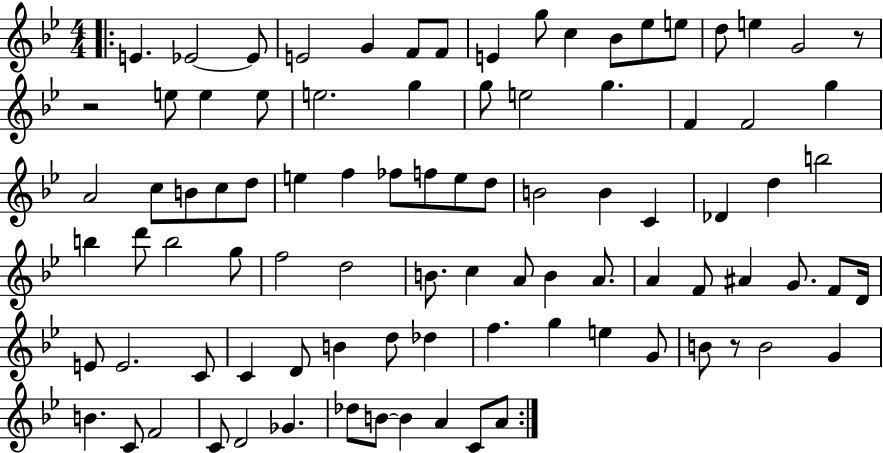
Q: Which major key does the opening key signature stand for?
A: Bb major